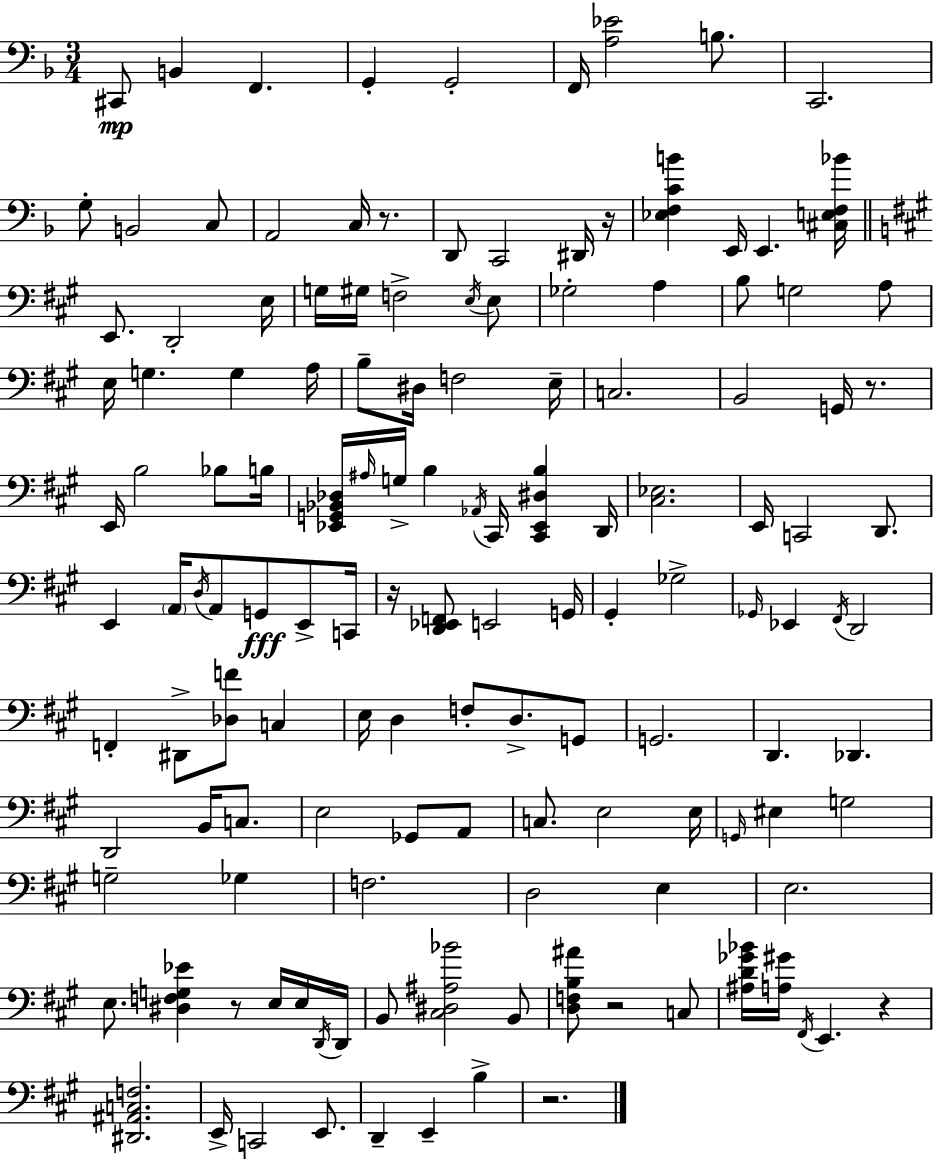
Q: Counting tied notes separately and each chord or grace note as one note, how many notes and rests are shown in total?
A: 137